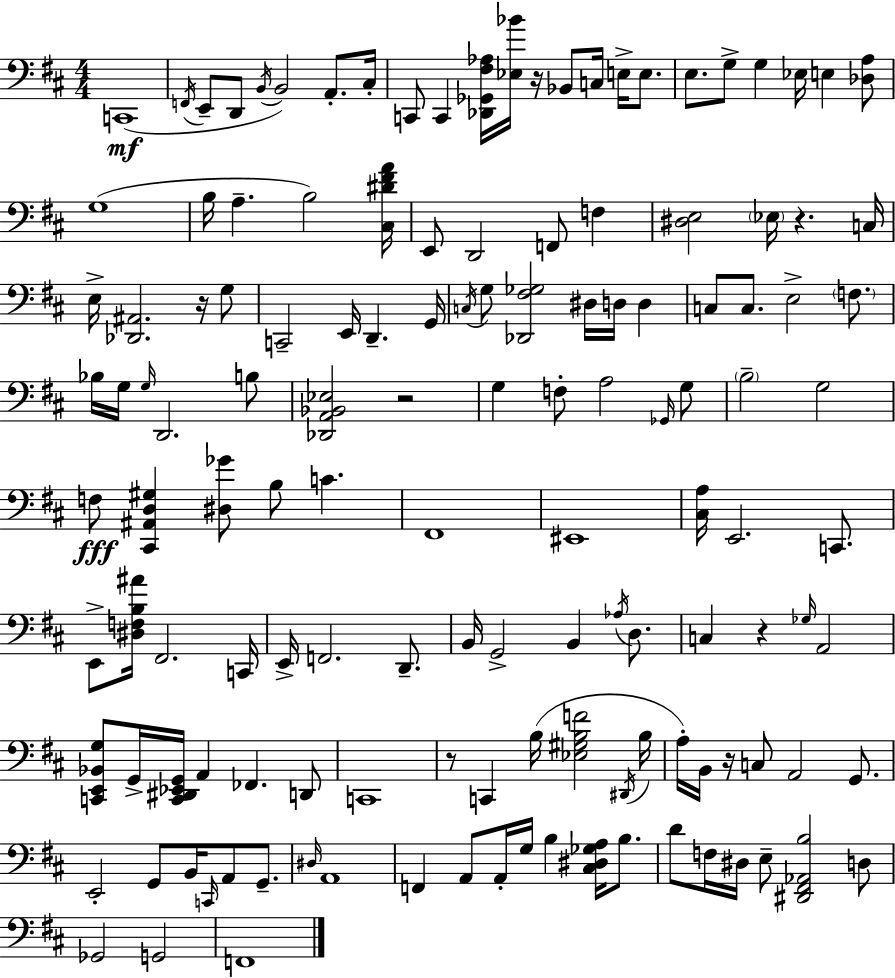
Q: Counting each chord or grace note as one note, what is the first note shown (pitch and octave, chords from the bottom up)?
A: C2